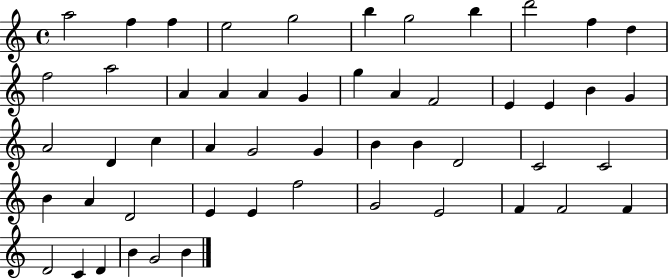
{
  \clef treble
  \time 4/4
  \defaultTimeSignature
  \key c \major
  a''2 f''4 f''4 | e''2 g''2 | b''4 g''2 b''4 | d'''2 f''4 d''4 | \break f''2 a''2 | a'4 a'4 a'4 g'4 | g''4 a'4 f'2 | e'4 e'4 b'4 g'4 | \break a'2 d'4 c''4 | a'4 g'2 g'4 | b'4 b'4 d'2 | c'2 c'2 | \break b'4 a'4 d'2 | e'4 e'4 f''2 | g'2 e'2 | f'4 f'2 f'4 | \break d'2 c'4 d'4 | b'4 g'2 b'4 | \bar "|."
}